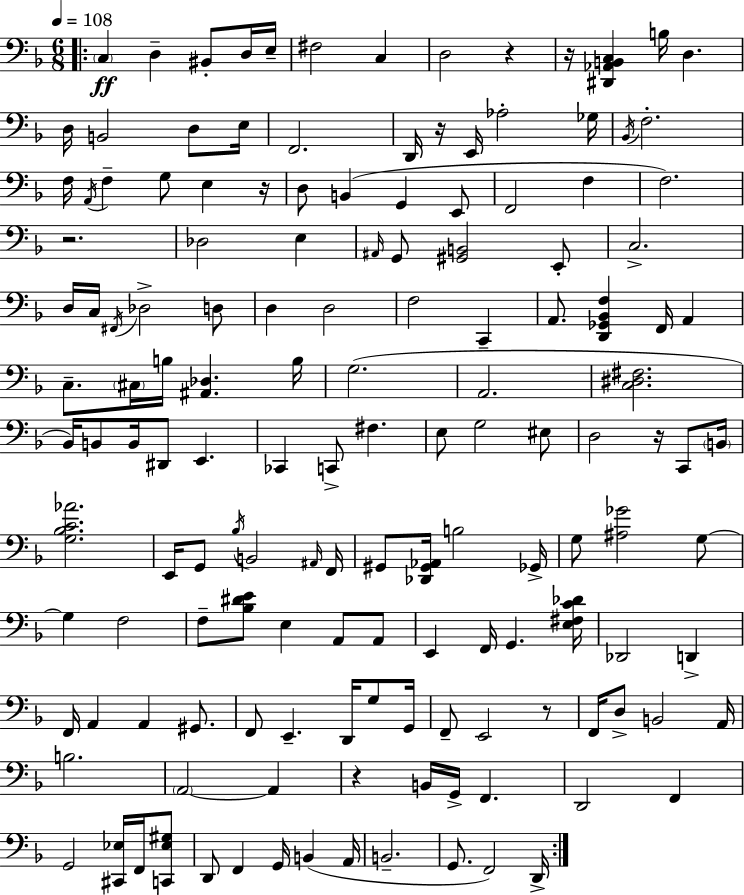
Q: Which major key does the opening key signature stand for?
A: F major